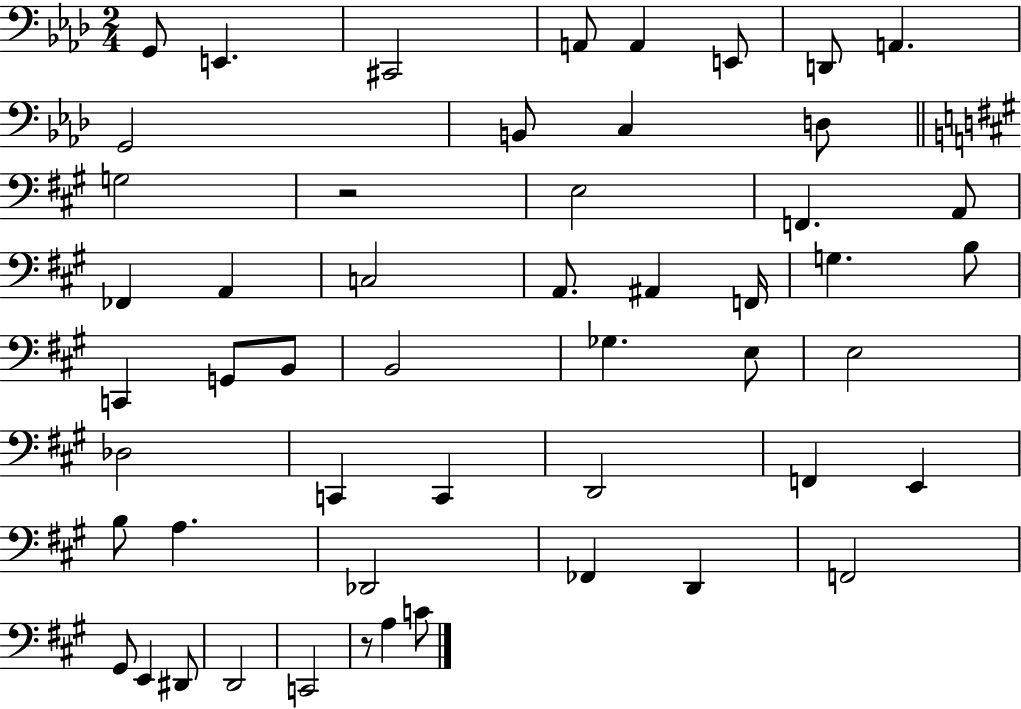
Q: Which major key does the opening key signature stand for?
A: Ab major